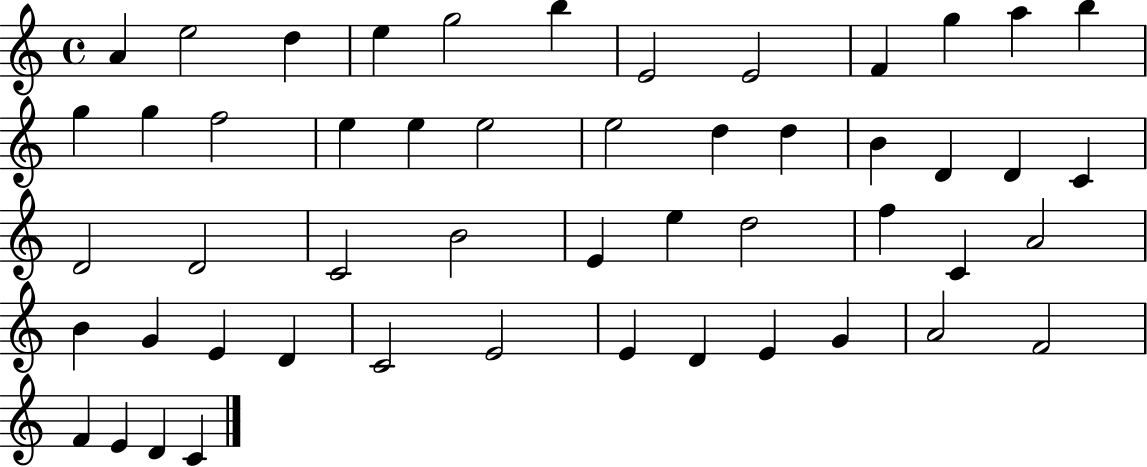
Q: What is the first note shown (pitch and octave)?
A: A4